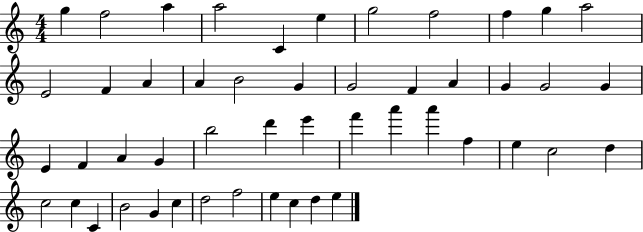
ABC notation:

X:1
T:
M:4/4
L:1/8
K:C
g2 f4 a2 | a4 C2 e2 | g4 f4 | f2 g2 a4 |
E4 F2 A2 | A2 B4 G2 | G4 F2 A2 | G2 G4 G2 |
E2 F2 A2 G2 | b4 d'2 e'2 | f'2 a'2 a'2 f2 | e2 c4 d2 |
c4 c2 C2 | B4 G2 c2 | d4 f4 | e2 c2 d2 e2 |]